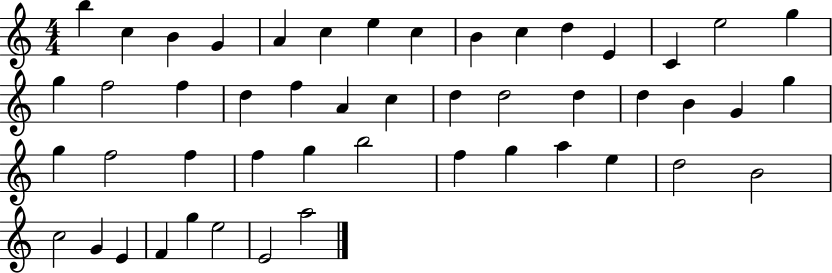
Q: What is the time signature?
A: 4/4